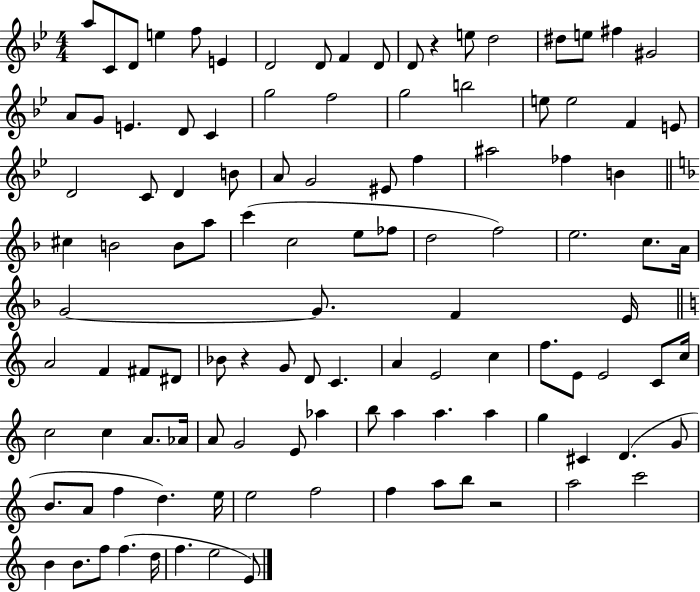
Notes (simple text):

A5/e C4/e D4/e E5/q F5/e E4/q D4/h D4/e F4/q D4/e D4/e R/q E5/e D5/h D#5/e E5/e F#5/q G#4/h A4/e G4/e E4/q. D4/e C4/q G5/h F5/h G5/h B5/h E5/e E5/h F4/q E4/e D4/h C4/e D4/q B4/e A4/e G4/h E#4/e F5/q A#5/h Fb5/q B4/q C#5/q B4/h B4/e A5/e C6/q C5/h E5/e Fb5/e D5/h F5/h E5/h. C5/e. A4/s G4/h G4/e. F4/q E4/s A4/h F4/q F#4/e D#4/e Bb4/e R/q G4/e D4/e C4/q. A4/q E4/h C5/q F5/e. E4/e E4/h C4/e C5/s C5/h C5/q A4/e. Ab4/s A4/e G4/h E4/e Ab5/q B5/e A5/q A5/q. A5/q G5/q C#4/q D4/q. G4/e B4/e. A4/e F5/q D5/q. E5/s E5/h F5/h F5/q A5/e B5/e R/h A5/h C6/h B4/q B4/e. F5/e F5/q. D5/s F5/q. E5/h E4/e